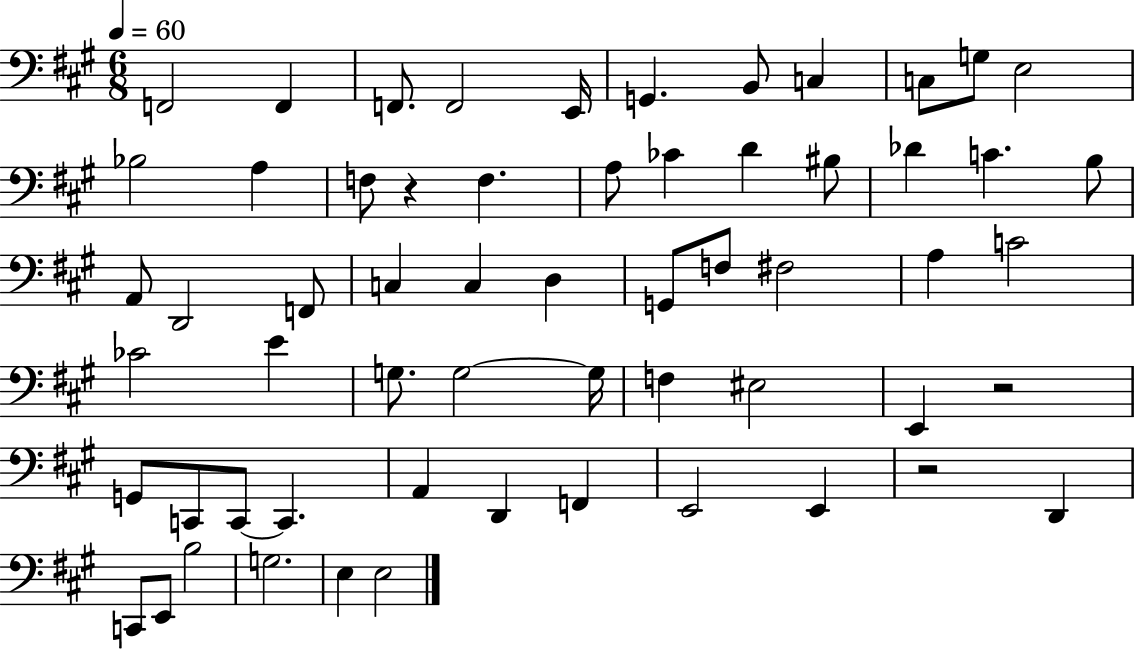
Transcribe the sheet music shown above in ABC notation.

X:1
T:
M:6/8
L:1/8
Q:1/4=60
K:A clef=bass
=F,,4 =F,,2 | =F,,3/2 =F,,4 E,,/2 | =G,,3 B,, =C,2 | =C, =G, E,4 |
_B,4 A,2 | =F, z2 =F,3 | A, _C2 D2 ^B, | _D2 =C3 B, |
A,, D,,4 =F,, | =C,2 =C,2 D,2 | =G,, =F, ^F,4 | A,2 =C4 |
_C4 E2 | =G,3/2 =G,4- =G,/2 | =F,2 ^E,4 | E,,2 z4 |
=G,, =C,, =C,,- =C,,3 | A,,2 D,,2 =F,,2 | E,,4 E,,2 | z4 D,,2 |
=C,, E,, B,4 | =G,6 | E,2 E,4 |]